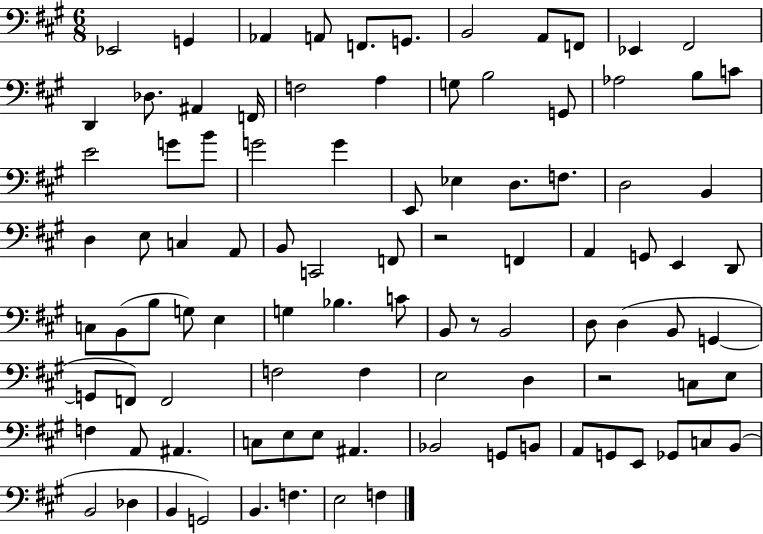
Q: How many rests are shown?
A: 3